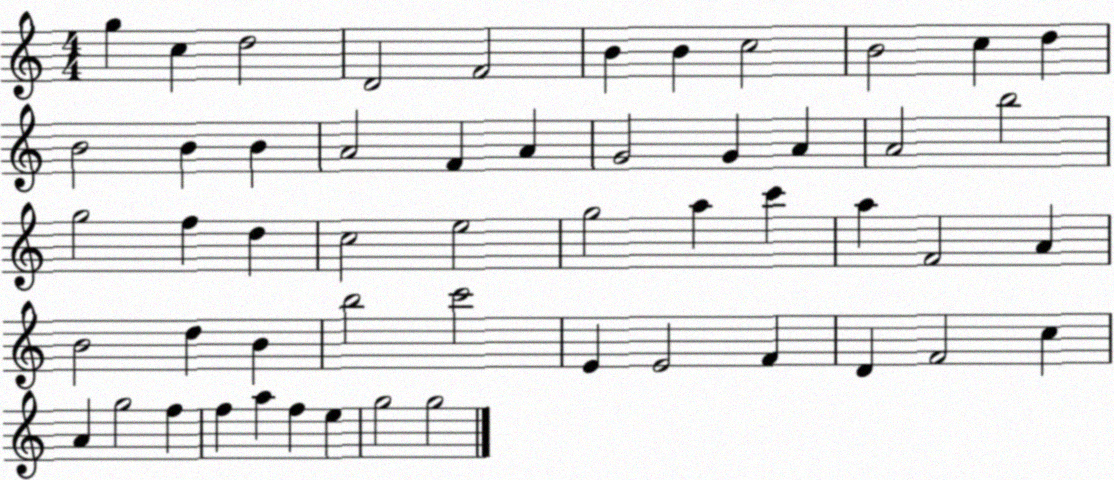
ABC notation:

X:1
T:
M:4/4
L:1/8
K:C
g2 c2 d4 | D4 F4 | B2 B2 c4 | B4 c2 d2 |
B4 B2 B2 | A4 F2 A2 | G4 G2 A2 | A4 b4 |
g4 f2 d2 | c4 e4 | g4 a2 c'2 | a2 F4 A2 |
B4 d2 B2 | b4 c'4 | E2 E4 F2 | D2 F4 c2 |
A2 g4 f2 | f2 a2 f2 e2 | g4 g4 |]